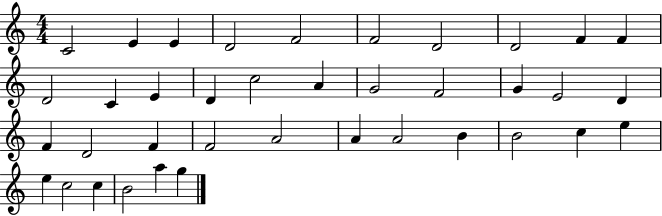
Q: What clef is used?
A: treble